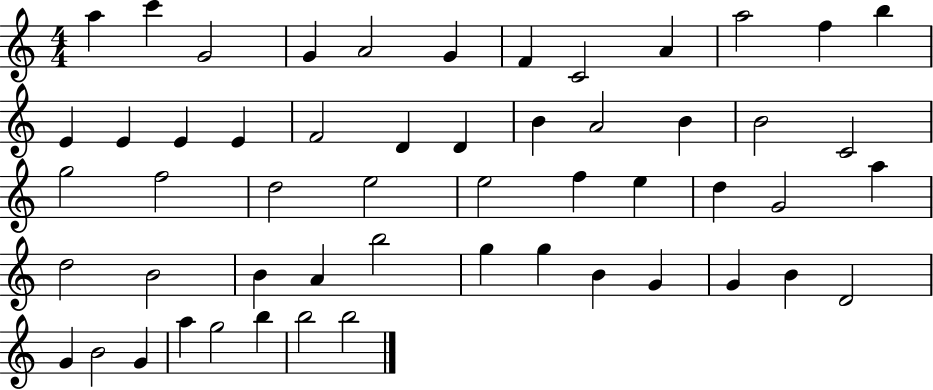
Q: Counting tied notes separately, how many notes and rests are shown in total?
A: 54